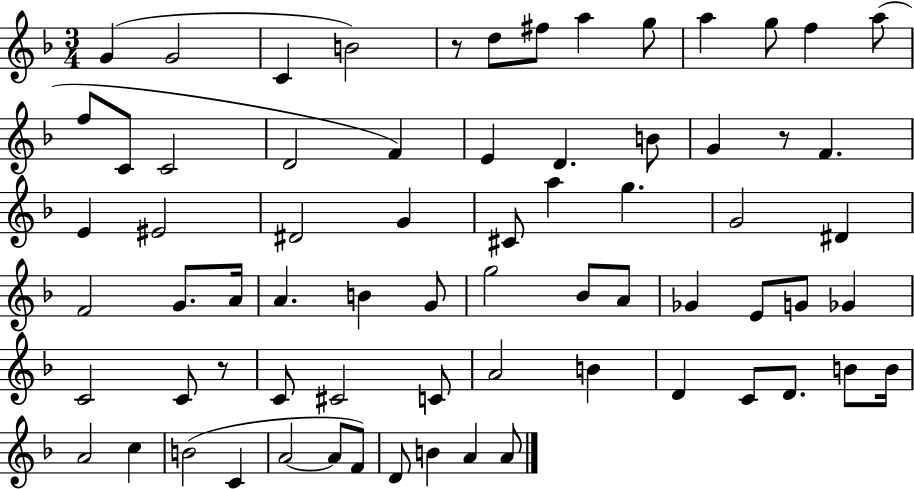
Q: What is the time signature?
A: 3/4